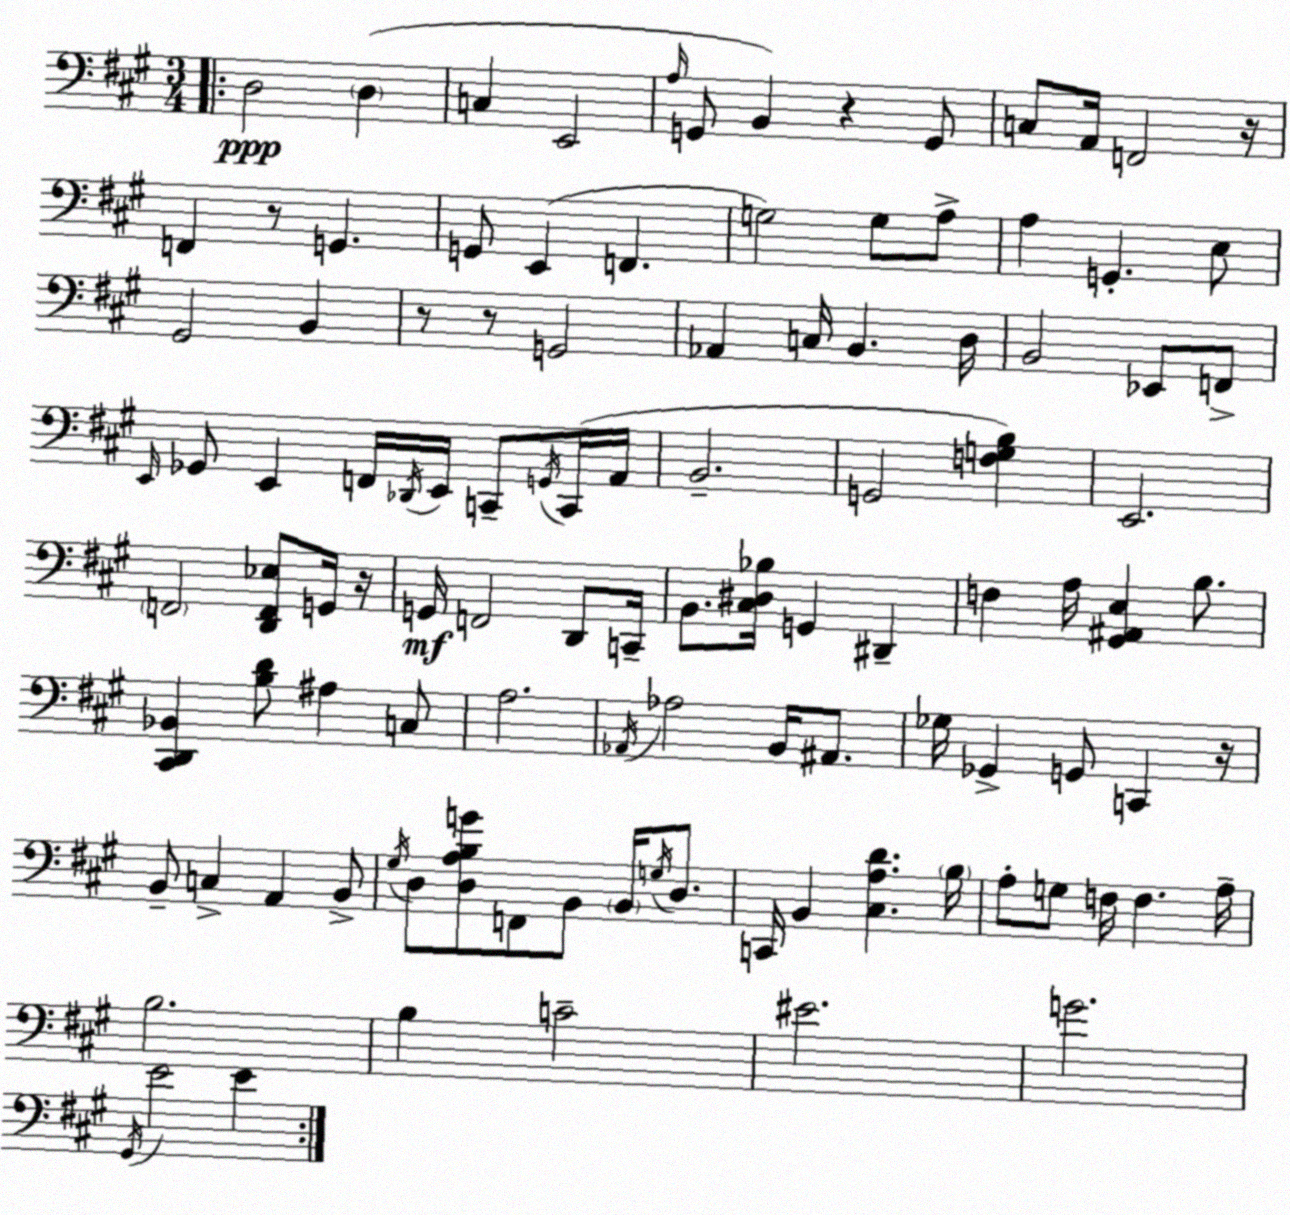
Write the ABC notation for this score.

X:1
T:
M:3/4
L:1/8
K:A clef=bass
|: !ppp!D,4 (D,2 | =C,2 E,,4 | {A,/2} =G,, B,,2) z2 =G,, | =C, A,,/2 =F,,4 z/2 |
=F,,2 z =G,,3 | =G,, (E,,2 =F,,3 | =G,4) =G, !accent!A, | A,2 .=G,,3 E, |
G,,4 B,,2 | z z =G,,4 | _A,,2 =C,/2 B,,3 D,/2 | B,,4 _E,, !accent!=F,, |
{E,,/2} _G,, E,,2 =F,,/2 {/_D,,/2} E,,/2 !tenuto!=C,, {/=G,,/2} (=C,,/2 A,,/2 | !tenuto!B,,6 | =G,,4 [=F,=G,B,]2) | E,,6 |
=F,,4 [D,,=F,,_E,] =G,,/2 z/2 | !mf!=G,,/2 =F,,4 D,, !tenuto!=C,,/2 | B,,3/2 [C,^D,_B,]/2 =G,,2 !tenuto!^D,,2 | =F,2 A,/2 [G,,^A,,E,]2 B,3/2 |
[C,,D,,_B,,]2 [=B,D] ^A,2 =C, | A,6 | {/_A,,/2} _A,4 B,,/2 ^A,,3/2 | _G,/2 !accent!_G,,2 =G,, =C,,2 z/2 |
!tenuto!B,, !accent!=C,2 A,,2 !accent!B,, | {/G,/2} D, [D,A,B,=G] =F,, B,, B,,/2 {/=G,/2} D,3/2 | =C,,/2 B,,2 [^C,A,D]3 B,/2 | .A, =G, =F,/2 =F,3 !tenuto!A,/2 |
B,6 | B,2 !tenuto!=C4 | ^E6 | =G6 |
{/G,,/2} E4 E2 :|